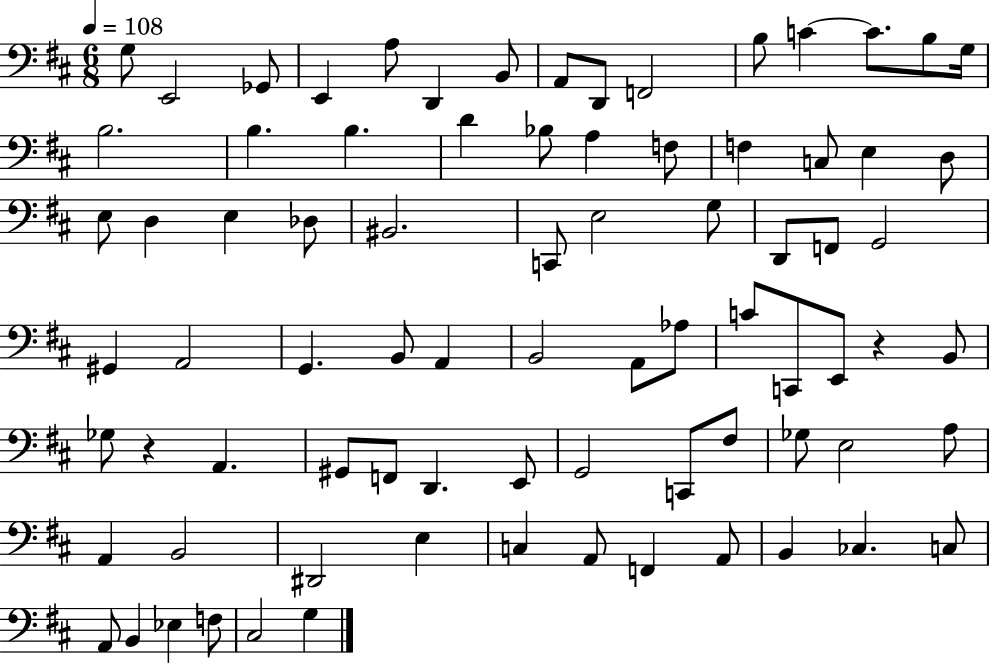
{
  \clef bass
  \numericTimeSignature
  \time 6/8
  \key d \major
  \tempo 4 = 108
  g8 e,2 ges,8 | e,4 a8 d,4 b,8 | a,8 d,8 f,2 | b8 c'4~ c'8. b8 g16 | \break b2. | b4. b4. | d'4 bes8 a4 f8 | f4 c8 e4 d8 | \break e8 d4 e4 des8 | bis,2. | c,8 e2 g8 | d,8 f,8 g,2 | \break gis,4 a,2 | g,4. b,8 a,4 | b,2 a,8 aes8 | c'8 c,8 e,8 r4 b,8 | \break ges8 r4 a,4. | gis,8 f,8 d,4. e,8 | g,2 c,8 fis8 | ges8 e2 a8 | \break a,4 b,2 | dis,2 e4 | c4 a,8 f,4 a,8 | b,4 ces4. c8 | \break a,8 b,4 ees4 f8 | cis2 g4 | \bar "|."
}